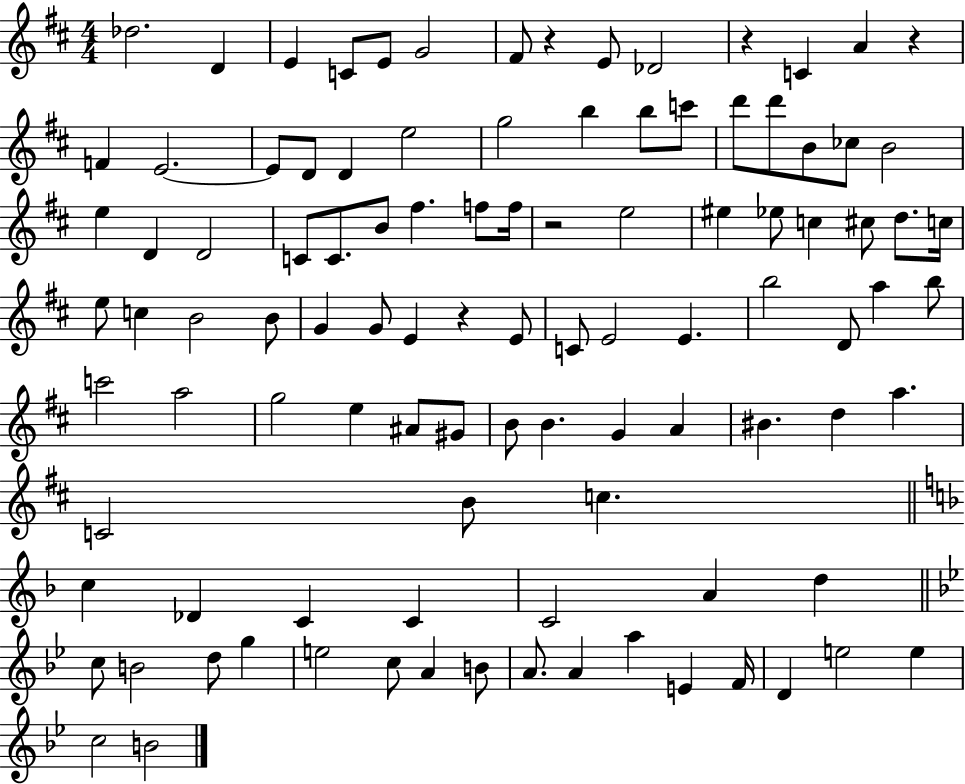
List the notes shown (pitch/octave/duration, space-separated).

Db5/h. D4/q E4/q C4/e E4/e G4/h F#4/e R/q E4/e Db4/h R/q C4/q A4/q R/q F4/q E4/h. E4/e D4/e D4/q E5/h G5/h B5/q B5/e C6/e D6/e D6/e B4/e Cb5/e B4/h E5/q D4/q D4/h C4/e C4/e. B4/e F#5/q. F5/e F5/s R/h E5/h E#5/q Eb5/e C5/q C#5/e D5/e. C5/s E5/e C5/q B4/h B4/e G4/q G4/e E4/q R/q E4/e C4/e E4/h E4/q. B5/h D4/e A5/q B5/e C6/h A5/h G5/h E5/q A#4/e G#4/e B4/e B4/q. G4/q A4/q B#4/q. D5/q A5/q. C4/h B4/e C5/q. C5/q Db4/q C4/q C4/q C4/h A4/q D5/q C5/e B4/h D5/e G5/q E5/h C5/e A4/q B4/e A4/e. A4/q A5/q E4/q F4/s D4/q E5/h E5/q C5/h B4/h